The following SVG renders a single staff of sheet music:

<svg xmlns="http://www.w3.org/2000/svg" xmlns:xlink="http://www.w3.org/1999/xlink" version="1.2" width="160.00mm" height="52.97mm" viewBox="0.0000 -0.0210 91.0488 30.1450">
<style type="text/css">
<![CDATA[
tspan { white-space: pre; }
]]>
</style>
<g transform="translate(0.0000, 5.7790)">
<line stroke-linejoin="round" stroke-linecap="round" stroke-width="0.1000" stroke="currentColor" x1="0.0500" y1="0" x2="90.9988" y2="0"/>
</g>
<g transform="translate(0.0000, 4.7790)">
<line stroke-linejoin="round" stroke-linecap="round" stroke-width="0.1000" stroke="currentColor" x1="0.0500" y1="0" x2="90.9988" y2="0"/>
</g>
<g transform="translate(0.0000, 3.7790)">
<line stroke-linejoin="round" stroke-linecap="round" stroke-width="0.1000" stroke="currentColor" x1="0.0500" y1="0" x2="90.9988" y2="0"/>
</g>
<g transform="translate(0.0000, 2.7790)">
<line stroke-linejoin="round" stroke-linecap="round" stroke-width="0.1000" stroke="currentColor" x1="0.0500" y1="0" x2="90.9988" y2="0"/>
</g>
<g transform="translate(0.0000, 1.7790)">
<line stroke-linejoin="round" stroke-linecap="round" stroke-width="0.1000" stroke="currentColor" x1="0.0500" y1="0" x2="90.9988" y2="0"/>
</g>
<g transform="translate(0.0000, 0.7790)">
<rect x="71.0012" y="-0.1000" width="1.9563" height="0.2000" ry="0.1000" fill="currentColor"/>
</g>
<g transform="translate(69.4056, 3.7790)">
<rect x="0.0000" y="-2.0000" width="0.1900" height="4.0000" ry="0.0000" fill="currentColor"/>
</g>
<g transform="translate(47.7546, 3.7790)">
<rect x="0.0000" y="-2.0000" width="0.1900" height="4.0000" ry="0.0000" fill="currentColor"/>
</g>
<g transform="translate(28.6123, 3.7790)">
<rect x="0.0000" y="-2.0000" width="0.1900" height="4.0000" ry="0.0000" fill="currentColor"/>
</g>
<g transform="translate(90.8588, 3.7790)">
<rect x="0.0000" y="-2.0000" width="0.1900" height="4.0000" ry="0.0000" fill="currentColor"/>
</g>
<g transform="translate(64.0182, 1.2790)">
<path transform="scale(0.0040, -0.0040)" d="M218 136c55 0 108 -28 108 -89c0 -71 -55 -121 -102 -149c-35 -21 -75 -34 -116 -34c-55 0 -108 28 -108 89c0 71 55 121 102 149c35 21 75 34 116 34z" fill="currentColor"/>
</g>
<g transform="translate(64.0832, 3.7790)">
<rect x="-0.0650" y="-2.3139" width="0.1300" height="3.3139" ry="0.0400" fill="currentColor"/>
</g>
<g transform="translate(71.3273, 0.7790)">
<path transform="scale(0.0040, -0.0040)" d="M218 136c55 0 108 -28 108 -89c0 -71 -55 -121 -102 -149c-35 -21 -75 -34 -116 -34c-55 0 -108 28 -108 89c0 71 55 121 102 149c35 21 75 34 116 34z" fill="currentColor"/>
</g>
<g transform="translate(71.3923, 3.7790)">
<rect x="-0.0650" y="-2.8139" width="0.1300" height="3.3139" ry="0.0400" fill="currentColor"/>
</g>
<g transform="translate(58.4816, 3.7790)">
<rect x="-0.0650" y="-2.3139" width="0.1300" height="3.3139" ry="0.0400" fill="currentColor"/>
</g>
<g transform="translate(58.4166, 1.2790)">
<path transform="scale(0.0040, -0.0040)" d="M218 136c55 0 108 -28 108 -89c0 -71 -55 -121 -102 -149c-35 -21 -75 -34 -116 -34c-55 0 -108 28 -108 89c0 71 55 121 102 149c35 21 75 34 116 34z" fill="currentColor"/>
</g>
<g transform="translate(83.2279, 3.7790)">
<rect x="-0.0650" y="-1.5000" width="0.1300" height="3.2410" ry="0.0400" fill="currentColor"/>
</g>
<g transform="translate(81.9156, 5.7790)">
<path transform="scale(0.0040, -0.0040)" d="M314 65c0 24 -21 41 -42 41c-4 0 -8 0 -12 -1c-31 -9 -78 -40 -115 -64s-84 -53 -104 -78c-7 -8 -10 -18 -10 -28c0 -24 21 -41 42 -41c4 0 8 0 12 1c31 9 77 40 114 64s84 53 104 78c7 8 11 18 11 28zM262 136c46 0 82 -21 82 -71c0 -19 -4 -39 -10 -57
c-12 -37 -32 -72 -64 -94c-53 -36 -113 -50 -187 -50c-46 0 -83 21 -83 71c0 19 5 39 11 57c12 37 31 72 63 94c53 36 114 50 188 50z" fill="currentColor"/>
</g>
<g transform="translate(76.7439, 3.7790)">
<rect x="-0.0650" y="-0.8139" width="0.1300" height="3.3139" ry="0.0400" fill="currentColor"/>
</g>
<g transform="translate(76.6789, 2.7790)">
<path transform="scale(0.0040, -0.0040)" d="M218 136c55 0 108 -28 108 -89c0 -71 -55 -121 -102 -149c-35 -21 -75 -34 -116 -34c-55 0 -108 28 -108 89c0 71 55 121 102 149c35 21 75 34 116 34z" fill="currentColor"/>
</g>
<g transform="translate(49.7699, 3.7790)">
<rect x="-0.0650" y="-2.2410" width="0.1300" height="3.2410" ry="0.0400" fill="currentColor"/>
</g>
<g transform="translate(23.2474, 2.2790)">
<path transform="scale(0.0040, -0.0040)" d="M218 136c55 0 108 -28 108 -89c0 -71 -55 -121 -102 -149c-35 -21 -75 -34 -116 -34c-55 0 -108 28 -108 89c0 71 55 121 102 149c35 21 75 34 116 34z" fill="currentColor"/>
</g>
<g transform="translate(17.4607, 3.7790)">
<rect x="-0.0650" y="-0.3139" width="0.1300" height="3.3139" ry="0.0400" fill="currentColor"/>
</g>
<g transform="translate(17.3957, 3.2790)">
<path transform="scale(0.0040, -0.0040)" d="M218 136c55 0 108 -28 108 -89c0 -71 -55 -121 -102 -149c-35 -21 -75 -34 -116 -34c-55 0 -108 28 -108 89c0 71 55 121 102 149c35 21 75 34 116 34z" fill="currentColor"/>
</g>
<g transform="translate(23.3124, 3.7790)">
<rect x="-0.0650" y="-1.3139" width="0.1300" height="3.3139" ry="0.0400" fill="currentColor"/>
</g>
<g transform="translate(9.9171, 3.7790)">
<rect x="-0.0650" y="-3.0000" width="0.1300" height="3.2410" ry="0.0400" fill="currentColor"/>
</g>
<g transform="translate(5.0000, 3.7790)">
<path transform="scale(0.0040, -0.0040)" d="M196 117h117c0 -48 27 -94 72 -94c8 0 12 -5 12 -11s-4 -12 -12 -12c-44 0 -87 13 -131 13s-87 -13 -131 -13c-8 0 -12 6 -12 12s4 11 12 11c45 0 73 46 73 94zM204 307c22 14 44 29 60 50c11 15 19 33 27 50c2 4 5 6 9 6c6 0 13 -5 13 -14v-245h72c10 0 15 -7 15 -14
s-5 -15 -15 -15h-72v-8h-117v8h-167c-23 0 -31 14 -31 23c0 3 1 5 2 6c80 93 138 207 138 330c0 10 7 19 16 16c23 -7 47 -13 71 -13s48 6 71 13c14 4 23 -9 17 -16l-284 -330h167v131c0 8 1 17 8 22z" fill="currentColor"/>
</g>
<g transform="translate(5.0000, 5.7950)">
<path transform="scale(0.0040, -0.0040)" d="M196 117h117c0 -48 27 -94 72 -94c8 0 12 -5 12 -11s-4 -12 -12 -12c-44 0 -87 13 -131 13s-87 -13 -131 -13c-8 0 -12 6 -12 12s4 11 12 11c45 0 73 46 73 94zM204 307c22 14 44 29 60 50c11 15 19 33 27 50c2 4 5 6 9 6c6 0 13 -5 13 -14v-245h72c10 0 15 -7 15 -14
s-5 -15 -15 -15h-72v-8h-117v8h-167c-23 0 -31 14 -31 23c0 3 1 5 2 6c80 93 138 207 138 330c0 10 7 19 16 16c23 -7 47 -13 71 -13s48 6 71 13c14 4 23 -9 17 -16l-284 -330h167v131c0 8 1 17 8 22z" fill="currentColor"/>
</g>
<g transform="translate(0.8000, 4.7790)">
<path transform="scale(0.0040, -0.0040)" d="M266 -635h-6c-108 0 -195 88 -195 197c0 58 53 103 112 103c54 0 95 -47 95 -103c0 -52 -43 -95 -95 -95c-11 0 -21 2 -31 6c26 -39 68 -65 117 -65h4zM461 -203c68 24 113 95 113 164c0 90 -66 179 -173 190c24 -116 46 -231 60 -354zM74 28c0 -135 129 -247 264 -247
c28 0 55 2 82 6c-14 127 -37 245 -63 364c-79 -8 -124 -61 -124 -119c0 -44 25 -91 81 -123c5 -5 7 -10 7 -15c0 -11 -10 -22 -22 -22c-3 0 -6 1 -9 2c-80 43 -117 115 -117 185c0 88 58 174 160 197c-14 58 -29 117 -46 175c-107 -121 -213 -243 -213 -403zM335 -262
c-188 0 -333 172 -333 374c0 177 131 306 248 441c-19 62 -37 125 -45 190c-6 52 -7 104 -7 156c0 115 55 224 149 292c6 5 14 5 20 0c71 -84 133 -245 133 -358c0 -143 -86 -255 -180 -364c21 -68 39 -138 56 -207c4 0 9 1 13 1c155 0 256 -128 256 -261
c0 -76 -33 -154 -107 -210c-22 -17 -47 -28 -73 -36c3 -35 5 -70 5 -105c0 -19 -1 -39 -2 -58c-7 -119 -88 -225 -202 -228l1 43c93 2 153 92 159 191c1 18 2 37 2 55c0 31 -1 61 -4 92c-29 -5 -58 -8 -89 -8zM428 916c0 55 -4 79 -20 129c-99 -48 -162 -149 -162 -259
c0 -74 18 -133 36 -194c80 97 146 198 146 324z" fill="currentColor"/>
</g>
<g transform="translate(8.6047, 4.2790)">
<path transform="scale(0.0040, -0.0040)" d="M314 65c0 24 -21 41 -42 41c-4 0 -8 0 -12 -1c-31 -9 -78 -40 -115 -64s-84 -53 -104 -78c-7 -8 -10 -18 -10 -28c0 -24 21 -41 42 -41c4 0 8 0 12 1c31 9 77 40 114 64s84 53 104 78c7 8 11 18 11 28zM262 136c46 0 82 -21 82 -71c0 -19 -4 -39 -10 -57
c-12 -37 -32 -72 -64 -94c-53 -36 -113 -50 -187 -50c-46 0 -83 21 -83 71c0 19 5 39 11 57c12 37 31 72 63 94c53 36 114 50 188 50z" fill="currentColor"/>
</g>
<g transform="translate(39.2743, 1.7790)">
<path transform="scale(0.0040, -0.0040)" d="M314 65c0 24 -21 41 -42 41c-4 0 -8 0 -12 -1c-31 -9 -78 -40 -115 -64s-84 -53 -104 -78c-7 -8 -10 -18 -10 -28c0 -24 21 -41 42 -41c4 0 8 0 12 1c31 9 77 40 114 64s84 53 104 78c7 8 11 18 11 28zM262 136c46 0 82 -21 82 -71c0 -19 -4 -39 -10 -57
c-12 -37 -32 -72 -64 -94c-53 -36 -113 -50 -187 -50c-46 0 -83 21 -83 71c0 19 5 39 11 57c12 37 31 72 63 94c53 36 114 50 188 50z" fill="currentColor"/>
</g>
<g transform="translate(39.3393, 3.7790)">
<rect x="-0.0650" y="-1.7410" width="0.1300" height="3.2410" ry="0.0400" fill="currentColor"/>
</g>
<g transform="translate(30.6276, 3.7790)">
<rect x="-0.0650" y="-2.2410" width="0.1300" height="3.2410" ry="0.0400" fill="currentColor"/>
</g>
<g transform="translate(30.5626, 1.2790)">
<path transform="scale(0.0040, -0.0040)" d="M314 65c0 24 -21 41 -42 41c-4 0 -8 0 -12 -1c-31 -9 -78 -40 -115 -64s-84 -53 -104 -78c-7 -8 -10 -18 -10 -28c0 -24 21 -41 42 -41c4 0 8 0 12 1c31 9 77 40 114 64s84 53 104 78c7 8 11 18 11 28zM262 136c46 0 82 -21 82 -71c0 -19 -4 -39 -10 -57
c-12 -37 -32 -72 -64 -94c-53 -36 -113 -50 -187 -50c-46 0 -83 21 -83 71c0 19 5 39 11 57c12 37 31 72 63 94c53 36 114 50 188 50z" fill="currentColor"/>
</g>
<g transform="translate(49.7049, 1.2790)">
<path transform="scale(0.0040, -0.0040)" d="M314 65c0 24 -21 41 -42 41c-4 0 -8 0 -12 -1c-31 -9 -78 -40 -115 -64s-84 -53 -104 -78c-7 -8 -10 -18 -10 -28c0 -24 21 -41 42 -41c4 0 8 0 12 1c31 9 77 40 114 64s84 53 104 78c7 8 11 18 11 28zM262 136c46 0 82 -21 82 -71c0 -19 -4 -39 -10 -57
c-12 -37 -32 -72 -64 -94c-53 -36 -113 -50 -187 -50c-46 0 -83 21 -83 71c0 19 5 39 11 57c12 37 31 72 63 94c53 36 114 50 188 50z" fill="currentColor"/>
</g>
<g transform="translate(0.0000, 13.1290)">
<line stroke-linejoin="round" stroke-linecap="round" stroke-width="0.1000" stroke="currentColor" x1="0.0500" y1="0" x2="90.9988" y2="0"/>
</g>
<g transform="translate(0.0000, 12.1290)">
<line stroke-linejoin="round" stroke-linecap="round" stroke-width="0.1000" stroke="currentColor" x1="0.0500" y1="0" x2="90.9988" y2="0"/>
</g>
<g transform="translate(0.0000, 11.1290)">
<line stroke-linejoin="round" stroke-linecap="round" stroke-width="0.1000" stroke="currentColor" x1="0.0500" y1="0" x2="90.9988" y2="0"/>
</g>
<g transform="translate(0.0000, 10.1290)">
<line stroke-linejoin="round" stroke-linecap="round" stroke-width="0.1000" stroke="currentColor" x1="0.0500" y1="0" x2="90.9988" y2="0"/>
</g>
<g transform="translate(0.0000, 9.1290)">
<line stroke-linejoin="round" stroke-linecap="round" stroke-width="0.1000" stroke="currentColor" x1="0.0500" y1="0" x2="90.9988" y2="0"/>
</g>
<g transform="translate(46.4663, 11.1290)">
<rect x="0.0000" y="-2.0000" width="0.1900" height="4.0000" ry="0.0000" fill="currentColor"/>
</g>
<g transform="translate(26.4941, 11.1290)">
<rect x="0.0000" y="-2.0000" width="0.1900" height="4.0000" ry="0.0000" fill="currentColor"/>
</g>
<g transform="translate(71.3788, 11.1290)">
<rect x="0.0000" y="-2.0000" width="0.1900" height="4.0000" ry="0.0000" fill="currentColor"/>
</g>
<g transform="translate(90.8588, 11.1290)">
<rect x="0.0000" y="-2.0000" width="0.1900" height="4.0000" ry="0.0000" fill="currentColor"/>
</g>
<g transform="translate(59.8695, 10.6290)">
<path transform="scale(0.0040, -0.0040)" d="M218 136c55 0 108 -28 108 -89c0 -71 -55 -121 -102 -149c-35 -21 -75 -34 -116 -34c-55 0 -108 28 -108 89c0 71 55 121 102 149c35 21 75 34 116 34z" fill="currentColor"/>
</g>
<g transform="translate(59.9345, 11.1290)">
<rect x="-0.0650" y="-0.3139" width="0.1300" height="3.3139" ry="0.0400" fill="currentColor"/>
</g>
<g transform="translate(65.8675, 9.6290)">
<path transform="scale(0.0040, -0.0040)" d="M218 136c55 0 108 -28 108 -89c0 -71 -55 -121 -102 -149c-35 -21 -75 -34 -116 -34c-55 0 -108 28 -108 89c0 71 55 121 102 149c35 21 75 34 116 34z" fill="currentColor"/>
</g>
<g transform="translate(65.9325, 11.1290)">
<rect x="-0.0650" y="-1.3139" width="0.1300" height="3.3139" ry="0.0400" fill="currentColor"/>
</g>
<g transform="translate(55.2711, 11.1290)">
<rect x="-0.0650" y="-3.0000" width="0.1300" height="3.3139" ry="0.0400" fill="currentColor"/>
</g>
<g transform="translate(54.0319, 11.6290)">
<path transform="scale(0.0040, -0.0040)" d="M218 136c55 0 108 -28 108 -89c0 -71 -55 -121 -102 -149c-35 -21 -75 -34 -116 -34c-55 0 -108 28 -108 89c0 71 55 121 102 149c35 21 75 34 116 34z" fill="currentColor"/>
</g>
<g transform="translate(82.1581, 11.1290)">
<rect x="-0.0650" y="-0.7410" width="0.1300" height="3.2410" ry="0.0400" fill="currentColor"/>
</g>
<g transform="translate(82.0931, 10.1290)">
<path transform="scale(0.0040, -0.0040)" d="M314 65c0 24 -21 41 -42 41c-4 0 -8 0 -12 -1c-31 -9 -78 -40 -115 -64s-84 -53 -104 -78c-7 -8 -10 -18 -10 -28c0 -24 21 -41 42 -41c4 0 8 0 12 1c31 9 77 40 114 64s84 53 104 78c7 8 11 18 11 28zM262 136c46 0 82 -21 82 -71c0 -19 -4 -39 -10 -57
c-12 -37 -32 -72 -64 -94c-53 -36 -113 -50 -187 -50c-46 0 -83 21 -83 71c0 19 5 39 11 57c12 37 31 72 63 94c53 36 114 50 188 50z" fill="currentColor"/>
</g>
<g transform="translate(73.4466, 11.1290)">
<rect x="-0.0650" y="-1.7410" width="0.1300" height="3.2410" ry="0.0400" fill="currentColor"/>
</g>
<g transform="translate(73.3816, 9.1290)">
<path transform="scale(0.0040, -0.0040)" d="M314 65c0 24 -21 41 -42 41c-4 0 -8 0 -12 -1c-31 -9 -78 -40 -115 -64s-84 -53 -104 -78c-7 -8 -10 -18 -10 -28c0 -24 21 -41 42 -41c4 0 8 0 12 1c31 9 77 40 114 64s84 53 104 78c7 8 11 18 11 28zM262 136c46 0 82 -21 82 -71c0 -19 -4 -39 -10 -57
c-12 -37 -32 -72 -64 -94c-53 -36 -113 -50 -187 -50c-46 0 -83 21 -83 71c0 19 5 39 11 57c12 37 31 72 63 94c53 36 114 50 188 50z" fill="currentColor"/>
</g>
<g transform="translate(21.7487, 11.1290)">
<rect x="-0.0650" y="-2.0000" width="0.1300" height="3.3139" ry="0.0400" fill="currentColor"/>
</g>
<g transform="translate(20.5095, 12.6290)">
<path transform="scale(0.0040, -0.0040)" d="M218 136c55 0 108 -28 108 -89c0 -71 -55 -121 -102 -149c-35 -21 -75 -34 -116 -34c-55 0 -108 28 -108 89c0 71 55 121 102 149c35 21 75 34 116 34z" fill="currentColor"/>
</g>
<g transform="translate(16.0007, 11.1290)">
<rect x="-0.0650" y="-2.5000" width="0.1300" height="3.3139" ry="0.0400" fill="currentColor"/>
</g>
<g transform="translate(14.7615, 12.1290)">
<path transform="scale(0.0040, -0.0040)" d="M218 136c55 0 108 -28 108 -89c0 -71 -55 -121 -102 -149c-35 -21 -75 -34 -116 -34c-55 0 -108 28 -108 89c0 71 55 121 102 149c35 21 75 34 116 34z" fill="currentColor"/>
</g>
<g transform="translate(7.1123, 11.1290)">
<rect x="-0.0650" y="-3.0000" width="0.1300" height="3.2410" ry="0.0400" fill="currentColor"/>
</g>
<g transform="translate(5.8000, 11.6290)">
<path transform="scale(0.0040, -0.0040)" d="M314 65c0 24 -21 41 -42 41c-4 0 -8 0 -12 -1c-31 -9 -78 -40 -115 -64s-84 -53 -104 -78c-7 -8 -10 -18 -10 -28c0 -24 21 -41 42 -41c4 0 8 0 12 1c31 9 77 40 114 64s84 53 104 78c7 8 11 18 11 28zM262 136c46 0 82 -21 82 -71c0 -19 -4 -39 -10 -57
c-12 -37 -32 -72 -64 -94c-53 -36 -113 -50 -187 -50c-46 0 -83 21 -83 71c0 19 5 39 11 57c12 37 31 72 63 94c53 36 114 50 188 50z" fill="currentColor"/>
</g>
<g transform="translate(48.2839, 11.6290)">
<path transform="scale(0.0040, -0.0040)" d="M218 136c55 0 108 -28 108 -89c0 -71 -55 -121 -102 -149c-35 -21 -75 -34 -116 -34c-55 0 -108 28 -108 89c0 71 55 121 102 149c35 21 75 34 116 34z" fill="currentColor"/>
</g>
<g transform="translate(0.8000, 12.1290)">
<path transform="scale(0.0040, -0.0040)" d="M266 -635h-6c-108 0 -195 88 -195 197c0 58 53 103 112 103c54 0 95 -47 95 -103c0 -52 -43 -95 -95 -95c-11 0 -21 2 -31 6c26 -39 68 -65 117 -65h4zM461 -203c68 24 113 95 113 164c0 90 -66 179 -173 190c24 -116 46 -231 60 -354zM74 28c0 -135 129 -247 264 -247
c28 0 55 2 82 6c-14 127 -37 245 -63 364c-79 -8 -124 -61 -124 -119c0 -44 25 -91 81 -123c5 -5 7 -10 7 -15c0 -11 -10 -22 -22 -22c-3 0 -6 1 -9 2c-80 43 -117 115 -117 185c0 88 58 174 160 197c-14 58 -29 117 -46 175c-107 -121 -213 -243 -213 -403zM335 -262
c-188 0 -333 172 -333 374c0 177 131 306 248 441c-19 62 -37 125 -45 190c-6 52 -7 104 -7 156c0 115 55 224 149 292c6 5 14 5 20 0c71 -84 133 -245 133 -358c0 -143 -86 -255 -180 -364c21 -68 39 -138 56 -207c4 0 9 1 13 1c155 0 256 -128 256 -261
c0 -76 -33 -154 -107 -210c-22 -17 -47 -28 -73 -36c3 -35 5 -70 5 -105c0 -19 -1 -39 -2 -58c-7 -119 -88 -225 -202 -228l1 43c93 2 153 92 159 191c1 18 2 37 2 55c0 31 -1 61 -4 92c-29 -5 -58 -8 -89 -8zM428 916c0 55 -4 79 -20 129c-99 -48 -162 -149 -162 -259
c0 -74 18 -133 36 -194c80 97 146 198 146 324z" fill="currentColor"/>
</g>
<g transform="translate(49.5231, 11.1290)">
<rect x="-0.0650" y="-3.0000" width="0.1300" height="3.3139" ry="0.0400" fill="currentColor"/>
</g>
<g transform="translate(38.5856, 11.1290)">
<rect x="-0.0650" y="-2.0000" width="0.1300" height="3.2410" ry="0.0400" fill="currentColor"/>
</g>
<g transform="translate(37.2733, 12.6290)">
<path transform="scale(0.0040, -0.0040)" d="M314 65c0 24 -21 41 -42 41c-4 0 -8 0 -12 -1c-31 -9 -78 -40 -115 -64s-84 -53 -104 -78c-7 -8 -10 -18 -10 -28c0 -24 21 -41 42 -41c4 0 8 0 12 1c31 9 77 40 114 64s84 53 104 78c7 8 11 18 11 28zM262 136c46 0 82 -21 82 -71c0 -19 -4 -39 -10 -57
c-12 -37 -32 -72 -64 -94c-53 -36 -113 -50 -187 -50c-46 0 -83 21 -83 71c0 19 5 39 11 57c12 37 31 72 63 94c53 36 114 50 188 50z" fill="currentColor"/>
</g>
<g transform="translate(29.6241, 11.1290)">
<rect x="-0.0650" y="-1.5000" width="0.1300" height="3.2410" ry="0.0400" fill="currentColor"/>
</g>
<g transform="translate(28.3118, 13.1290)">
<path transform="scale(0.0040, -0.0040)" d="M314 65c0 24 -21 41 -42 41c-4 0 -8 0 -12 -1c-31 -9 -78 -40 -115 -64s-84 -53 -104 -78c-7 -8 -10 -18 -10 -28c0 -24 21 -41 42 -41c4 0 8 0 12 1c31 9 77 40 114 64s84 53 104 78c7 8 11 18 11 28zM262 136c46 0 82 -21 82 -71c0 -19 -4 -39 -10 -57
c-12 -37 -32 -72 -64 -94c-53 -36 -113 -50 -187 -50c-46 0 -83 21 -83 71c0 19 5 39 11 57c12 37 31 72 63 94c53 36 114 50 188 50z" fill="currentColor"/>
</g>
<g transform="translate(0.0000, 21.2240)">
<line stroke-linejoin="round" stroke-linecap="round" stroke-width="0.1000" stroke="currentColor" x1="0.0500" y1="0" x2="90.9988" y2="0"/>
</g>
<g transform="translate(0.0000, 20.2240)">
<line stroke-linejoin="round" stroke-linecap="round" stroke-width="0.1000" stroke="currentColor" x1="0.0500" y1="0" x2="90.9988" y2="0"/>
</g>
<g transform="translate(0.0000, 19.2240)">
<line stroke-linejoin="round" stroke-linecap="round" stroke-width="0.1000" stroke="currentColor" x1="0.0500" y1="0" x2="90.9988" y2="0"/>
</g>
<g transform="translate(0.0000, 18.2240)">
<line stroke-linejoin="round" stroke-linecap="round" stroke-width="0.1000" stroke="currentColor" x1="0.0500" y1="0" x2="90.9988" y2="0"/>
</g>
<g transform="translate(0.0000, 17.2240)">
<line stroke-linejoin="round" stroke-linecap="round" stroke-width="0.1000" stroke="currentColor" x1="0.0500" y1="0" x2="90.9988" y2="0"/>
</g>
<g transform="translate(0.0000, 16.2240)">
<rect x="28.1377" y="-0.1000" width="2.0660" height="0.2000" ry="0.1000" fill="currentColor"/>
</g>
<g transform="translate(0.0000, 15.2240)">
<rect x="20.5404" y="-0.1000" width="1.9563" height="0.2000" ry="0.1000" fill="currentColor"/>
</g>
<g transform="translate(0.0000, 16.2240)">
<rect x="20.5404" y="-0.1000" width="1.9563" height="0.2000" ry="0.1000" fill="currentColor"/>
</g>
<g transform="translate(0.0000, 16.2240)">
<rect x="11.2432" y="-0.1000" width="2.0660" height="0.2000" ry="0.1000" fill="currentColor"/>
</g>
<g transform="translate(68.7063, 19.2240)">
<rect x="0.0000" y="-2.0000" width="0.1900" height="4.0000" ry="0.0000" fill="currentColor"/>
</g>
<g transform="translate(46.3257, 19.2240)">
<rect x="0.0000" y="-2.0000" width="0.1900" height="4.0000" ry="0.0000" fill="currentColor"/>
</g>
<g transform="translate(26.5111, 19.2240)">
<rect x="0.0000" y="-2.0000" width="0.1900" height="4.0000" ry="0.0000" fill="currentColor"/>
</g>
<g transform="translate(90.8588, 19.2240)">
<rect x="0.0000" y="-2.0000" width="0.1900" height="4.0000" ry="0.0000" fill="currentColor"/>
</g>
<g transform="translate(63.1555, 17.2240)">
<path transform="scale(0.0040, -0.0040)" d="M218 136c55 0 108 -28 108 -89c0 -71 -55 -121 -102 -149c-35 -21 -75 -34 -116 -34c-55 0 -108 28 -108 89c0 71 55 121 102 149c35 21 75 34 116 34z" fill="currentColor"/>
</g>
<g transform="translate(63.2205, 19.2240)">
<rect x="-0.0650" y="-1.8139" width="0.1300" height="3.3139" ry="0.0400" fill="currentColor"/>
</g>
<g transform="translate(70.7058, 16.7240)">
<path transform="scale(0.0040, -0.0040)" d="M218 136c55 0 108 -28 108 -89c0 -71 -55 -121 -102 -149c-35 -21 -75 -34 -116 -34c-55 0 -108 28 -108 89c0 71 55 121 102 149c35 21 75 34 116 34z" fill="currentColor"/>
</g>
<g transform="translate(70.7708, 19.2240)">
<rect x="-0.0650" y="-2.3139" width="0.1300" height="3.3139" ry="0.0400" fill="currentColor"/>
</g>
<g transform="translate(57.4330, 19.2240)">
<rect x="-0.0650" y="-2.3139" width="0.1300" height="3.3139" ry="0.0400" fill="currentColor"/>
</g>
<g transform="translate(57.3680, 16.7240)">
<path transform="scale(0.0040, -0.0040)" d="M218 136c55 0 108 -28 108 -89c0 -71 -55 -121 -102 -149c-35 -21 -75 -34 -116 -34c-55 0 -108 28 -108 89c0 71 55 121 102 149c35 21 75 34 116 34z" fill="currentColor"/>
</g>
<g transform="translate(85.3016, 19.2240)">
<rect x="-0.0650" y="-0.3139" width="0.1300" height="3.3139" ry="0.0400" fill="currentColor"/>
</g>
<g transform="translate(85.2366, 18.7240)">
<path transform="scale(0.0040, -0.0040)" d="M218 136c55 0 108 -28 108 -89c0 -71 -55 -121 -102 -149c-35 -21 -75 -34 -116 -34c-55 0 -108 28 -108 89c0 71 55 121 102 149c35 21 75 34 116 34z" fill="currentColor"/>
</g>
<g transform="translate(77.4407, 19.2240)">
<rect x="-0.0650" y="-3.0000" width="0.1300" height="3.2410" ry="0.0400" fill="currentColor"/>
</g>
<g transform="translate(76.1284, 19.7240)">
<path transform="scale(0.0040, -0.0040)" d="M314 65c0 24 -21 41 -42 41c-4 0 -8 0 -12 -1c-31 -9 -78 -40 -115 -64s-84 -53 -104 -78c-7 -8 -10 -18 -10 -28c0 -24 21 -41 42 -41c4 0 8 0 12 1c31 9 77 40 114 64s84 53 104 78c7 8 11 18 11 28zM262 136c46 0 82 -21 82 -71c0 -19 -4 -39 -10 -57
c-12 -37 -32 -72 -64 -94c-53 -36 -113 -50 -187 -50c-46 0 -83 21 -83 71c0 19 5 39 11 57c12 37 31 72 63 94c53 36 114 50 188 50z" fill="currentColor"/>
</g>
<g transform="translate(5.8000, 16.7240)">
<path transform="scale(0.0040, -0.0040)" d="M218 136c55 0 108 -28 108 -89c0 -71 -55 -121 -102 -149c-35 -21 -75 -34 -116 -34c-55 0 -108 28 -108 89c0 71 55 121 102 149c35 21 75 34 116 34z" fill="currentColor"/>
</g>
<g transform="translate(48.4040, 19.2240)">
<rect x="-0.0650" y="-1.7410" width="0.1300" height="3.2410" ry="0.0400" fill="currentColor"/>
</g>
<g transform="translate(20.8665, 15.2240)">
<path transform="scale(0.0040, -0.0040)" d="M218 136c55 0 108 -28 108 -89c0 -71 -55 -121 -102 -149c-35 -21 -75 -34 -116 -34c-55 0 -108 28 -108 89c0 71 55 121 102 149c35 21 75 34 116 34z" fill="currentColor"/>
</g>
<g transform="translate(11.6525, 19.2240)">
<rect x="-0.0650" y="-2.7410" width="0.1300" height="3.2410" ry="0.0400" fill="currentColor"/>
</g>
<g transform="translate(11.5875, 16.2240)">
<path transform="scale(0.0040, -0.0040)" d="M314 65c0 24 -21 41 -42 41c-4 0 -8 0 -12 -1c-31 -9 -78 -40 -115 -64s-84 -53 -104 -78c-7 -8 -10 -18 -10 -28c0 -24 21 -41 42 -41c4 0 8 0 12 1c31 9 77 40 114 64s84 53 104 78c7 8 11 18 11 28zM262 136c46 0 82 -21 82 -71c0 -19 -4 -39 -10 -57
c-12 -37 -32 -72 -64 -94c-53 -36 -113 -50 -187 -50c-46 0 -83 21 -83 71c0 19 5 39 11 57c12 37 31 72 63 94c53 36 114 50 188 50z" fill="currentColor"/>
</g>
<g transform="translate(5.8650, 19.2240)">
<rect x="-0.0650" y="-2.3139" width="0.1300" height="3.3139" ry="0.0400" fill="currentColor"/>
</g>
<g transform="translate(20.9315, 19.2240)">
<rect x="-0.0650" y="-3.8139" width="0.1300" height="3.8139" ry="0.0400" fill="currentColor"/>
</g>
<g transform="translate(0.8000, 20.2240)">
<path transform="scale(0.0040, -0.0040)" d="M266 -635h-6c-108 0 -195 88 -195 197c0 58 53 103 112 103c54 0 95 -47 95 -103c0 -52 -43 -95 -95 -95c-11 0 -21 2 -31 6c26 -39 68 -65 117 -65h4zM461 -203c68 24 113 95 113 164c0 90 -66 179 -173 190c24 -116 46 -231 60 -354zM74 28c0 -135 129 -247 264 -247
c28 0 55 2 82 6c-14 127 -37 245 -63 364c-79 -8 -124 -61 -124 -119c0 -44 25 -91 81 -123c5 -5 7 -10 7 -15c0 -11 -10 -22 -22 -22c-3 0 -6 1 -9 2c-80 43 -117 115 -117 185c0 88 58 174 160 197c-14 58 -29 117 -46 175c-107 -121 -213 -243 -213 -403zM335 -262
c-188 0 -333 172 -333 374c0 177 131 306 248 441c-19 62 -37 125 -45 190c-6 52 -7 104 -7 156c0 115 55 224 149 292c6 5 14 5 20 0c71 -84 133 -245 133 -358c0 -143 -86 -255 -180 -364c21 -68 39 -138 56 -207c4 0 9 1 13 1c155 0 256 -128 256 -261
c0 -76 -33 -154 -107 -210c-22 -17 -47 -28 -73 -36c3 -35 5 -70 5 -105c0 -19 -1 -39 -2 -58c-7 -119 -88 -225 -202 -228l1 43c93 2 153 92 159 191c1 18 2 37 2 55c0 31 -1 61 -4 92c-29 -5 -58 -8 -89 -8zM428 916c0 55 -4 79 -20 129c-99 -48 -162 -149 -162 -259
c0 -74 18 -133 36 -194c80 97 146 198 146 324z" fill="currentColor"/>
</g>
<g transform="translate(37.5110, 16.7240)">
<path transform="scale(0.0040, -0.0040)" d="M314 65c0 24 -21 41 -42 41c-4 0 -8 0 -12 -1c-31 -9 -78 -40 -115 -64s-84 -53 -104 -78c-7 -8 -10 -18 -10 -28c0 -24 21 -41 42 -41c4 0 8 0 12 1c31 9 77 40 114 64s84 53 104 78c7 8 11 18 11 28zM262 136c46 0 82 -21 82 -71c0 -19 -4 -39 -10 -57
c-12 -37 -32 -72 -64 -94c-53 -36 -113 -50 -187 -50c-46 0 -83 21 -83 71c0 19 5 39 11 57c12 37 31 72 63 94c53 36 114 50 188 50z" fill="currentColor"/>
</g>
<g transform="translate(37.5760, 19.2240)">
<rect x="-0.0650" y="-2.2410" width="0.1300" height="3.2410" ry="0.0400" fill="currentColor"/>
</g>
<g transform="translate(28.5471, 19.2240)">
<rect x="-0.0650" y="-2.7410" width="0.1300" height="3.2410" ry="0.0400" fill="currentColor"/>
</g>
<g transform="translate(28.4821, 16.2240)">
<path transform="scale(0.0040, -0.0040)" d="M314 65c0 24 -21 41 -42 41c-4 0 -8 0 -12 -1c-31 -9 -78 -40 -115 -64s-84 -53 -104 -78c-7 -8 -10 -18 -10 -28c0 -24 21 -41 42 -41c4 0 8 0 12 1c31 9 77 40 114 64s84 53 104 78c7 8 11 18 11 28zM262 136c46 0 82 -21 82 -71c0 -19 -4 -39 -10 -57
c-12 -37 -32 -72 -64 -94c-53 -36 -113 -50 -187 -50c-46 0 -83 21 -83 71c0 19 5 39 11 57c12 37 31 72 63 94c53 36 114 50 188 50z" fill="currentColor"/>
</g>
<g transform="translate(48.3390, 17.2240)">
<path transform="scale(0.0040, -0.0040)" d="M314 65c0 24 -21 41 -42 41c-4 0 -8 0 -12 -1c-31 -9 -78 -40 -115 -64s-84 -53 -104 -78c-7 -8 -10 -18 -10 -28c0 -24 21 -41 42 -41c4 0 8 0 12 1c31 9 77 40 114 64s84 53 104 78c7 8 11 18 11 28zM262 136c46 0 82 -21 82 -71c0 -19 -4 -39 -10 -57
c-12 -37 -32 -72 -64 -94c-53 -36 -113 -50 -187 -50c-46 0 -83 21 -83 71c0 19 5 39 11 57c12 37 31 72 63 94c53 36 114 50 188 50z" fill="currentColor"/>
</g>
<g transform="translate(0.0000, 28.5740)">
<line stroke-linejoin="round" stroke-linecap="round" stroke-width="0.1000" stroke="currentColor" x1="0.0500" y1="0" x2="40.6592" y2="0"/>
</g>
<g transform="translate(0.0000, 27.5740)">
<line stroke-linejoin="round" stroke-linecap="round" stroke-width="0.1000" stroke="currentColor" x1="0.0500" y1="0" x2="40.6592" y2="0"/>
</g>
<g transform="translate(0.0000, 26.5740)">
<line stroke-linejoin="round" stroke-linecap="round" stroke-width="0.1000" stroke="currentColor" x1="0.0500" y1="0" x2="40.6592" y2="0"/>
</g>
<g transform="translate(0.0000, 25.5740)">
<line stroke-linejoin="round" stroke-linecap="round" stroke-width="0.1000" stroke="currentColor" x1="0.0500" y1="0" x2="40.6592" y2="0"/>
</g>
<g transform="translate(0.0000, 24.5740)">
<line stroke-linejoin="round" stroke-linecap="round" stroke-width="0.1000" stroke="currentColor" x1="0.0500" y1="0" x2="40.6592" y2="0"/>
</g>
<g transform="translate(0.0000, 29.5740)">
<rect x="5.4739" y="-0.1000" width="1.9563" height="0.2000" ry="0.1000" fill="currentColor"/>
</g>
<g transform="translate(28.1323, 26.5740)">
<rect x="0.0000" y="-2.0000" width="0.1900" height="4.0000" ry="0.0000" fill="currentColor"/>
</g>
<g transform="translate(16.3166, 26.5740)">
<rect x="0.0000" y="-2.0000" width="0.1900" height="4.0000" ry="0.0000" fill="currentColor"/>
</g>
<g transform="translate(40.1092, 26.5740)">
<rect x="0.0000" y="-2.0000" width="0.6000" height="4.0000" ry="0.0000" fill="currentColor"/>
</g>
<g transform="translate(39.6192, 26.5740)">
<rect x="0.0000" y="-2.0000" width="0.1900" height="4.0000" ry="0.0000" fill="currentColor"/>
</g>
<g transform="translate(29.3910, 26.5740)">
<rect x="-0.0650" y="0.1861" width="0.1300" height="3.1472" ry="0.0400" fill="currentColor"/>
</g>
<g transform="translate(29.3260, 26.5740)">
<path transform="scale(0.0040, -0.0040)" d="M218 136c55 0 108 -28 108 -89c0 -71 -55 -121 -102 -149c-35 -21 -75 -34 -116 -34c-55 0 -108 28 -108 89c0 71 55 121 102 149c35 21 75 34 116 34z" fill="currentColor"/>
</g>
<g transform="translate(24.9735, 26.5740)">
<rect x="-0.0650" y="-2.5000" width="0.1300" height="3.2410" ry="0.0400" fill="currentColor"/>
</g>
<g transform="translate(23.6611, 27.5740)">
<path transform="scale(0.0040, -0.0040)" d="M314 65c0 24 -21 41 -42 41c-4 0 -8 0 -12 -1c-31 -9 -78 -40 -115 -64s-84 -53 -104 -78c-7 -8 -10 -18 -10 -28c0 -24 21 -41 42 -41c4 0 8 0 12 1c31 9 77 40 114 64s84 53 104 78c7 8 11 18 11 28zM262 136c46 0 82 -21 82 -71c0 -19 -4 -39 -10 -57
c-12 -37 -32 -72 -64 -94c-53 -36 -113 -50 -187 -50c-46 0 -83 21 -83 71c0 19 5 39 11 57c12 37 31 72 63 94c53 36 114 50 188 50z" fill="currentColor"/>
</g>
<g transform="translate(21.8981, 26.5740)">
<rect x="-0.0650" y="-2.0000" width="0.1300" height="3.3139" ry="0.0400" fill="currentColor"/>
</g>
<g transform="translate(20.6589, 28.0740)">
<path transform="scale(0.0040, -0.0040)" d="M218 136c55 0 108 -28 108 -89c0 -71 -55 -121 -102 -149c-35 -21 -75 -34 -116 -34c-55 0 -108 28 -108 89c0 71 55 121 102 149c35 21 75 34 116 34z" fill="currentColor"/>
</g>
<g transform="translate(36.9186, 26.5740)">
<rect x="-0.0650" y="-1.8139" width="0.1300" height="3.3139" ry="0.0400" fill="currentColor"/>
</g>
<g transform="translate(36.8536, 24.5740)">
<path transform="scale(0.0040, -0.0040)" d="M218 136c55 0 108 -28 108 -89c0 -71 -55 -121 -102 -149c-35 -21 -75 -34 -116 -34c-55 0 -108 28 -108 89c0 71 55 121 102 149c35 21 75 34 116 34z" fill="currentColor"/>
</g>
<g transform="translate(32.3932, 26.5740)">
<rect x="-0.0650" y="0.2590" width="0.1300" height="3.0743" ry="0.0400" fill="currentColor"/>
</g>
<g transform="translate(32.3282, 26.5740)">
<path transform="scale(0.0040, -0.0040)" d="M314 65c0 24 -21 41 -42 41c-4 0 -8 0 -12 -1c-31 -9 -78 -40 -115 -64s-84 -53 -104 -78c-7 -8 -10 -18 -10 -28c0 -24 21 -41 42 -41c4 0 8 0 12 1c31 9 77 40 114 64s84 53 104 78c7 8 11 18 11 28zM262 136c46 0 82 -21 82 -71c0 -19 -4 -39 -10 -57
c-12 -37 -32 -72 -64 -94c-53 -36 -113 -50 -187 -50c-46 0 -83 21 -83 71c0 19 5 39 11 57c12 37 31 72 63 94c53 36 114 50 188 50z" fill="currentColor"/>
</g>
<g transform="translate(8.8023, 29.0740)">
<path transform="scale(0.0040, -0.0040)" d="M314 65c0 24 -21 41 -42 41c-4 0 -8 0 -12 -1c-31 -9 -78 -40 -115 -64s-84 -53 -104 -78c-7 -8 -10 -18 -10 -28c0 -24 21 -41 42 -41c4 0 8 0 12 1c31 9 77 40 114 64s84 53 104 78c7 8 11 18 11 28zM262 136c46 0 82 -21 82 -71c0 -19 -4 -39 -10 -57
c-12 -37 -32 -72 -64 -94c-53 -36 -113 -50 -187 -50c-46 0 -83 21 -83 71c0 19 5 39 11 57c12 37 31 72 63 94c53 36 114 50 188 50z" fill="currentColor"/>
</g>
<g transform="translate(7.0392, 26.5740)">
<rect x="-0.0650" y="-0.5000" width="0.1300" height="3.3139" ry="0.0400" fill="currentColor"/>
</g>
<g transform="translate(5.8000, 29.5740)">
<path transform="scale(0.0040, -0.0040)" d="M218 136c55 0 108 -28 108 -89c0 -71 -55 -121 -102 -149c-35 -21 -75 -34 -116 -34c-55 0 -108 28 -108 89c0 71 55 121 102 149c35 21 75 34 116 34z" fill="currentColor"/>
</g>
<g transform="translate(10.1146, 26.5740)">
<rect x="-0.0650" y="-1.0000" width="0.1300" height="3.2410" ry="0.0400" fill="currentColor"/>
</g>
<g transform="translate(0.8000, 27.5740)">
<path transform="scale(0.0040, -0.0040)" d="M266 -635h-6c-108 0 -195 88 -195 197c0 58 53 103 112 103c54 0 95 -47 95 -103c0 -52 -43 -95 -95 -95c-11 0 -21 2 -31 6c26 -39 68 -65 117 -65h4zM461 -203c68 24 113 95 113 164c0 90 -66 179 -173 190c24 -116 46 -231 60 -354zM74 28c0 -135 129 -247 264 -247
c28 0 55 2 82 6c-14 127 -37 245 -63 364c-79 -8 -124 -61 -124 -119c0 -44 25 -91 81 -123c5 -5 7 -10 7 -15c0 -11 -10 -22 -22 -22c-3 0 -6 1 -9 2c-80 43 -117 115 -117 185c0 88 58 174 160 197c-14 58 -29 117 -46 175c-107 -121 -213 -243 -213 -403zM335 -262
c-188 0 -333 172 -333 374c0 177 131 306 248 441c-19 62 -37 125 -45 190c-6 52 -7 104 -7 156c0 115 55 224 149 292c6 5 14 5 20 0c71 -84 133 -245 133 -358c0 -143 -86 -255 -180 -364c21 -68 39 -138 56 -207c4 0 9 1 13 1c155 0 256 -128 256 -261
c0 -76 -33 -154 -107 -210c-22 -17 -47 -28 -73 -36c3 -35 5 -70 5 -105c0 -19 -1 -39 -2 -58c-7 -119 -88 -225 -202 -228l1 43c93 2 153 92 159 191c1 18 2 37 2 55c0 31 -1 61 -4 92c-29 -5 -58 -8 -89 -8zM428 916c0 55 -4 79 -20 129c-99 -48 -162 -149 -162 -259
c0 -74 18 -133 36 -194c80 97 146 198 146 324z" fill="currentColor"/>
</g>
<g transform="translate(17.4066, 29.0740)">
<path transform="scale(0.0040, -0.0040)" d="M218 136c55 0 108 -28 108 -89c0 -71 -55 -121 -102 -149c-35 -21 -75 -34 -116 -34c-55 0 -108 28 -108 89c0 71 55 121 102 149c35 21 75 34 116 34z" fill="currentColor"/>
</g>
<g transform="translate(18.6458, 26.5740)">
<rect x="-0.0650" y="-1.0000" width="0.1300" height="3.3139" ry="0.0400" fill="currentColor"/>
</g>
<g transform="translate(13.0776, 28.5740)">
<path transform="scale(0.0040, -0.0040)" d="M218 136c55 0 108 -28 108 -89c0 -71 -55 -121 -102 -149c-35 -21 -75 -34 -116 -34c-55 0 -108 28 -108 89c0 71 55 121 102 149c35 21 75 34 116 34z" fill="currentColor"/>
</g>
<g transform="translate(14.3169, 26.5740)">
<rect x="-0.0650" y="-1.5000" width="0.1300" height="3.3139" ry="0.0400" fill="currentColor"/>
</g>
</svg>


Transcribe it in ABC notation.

X:1
T:
M:4/4
L:1/8
K:C
A4 c2 e2 | g4 f4 | g4 g2 g2 | a2 d2 E4 |
A4 G2 F2 | E4 F4 | A2 A2 c2 e2 | f4 d4 |
g2 a4 c'2 | a4 g4 | f4 g2 f2 | g2 A4 c2 |
C2 D4 E2 | D2 F2 G4 | B2 B4 f2 |]